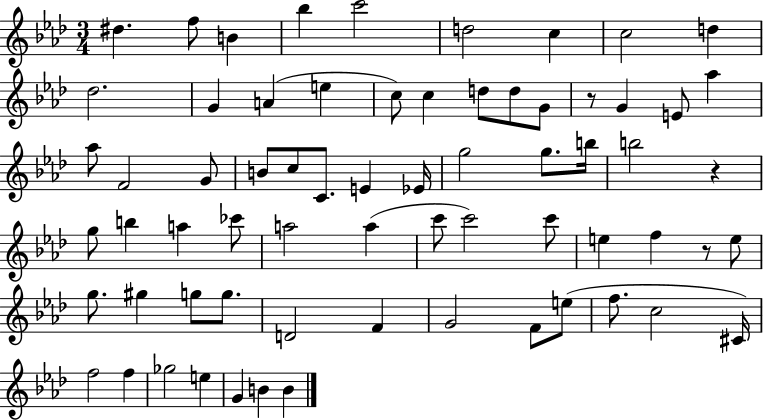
X:1
T:
M:3/4
L:1/8
K:Ab
^d3 f =B2 | b2 c'4 | =d4 c2 | c4 =d2 |
d6 | G2 (=A2 =e2 | c) c2 =d =d G | z G2 =E a2 |
a F4 G | =B c C3/2 =E2 _E/2 | g4 g3/2 =b/2 | =b4 z2 |
g =b2 =a2 _c' | =a4 (=a2 | c' c'4) c' | =e2 f2 z =e |
g3/2 ^g2 =g =g3/2 | =D4 F2 | G4 F (=e | f3/2 c4 ^C/2) |
f4 f2 | _g4 =e2 | G2 =B2 =B2 |]